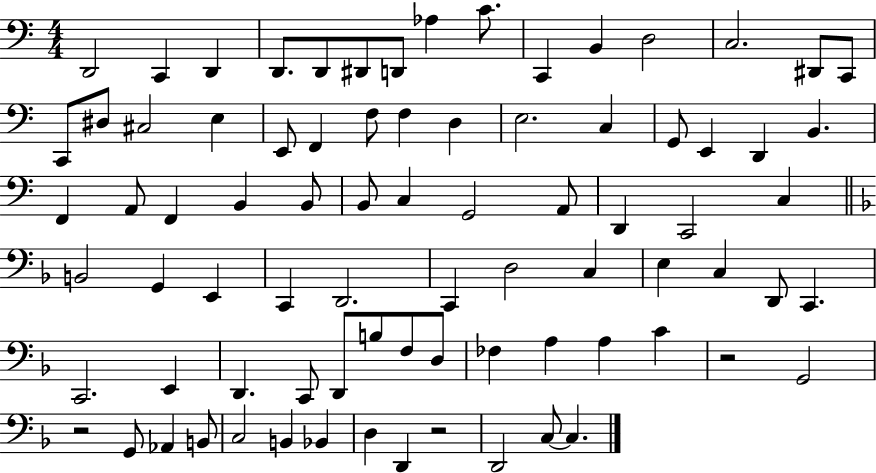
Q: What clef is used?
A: bass